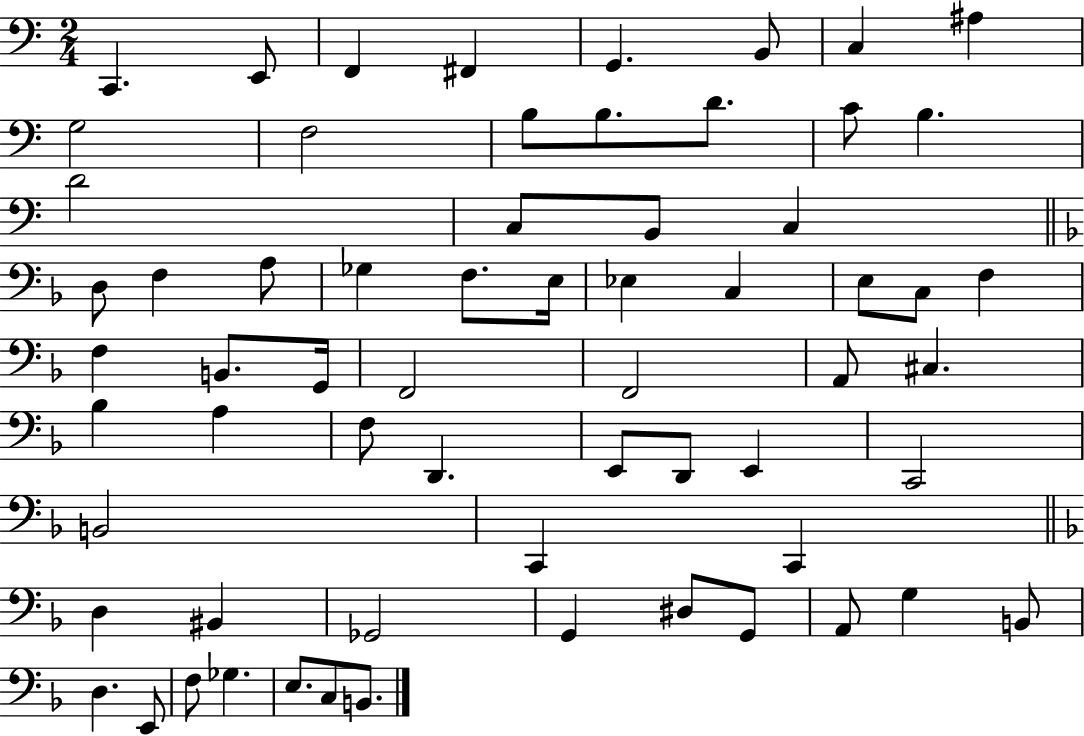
{
  \clef bass
  \numericTimeSignature
  \time 2/4
  \key c \major
  c,4. e,8 | f,4 fis,4 | g,4. b,8 | c4 ais4 | \break g2 | f2 | b8 b8. d'8. | c'8 b4. | \break d'2 | c8 b,8 c4 | \bar "||" \break \key f \major d8 f4 a8 | ges4 f8. e16 | ees4 c4 | e8 c8 f4 | \break f4 b,8. g,16 | f,2 | f,2 | a,8 cis4. | \break bes4 a4 | f8 d,4. | e,8 d,8 e,4 | c,2 | \break b,2 | c,4 c,4 | \bar "||" \break \key f \major d4 bis,4 | ges,2 | g,4 dis8 g,8 | a,8 g4 b,8 | \break d4. e,8 | f8 ges4. | e8. c8 b,8. | \bar "|."
}